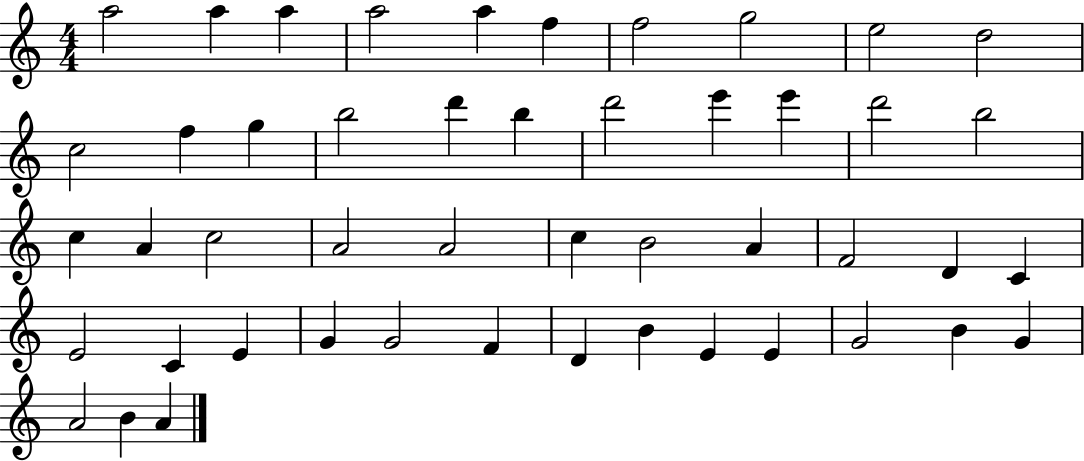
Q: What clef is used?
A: treble